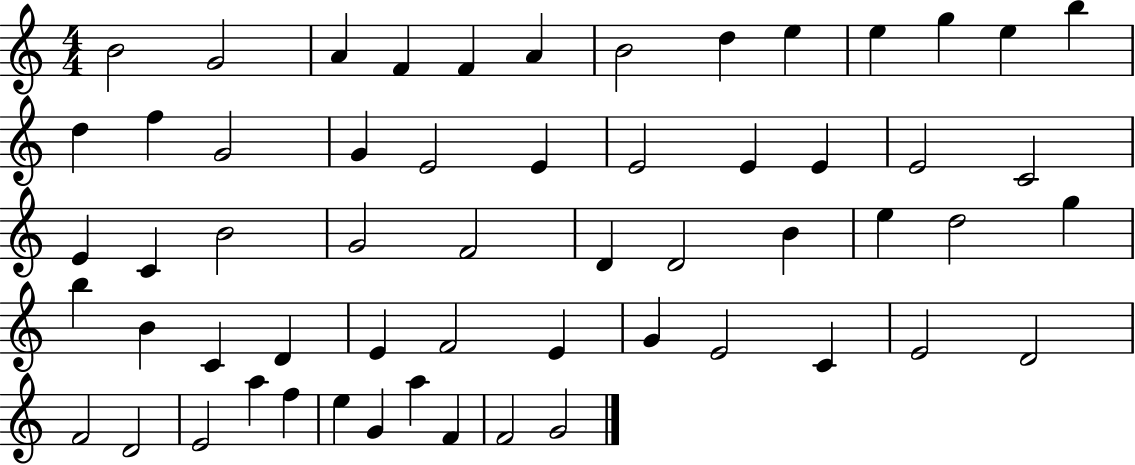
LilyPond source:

{
  \clef treble
  \numericTimeSignature
  \time 4/4
  \key c \major
  b'2 g'2 | a'4 f'4 f'4 a'4 | b'2 d''4 e''4 | e''4 g''4 e''4 b''4 | \break d''4 f''4 g'2 | g'4 e'2 e'4 | e'2 e'4 e'4 | e'2 c'2 | \break e'4 c'4 b'2 | g'2 f'2 | d'4 d'2 b'4 | e''4 d''2 g''4 | \break b''4 b'4 c'4 d'4 | e'4 f'2 e'4 | g'4 e'2 c'4 | e'2 d'2 | \break f'2 d'2 | e'2 a''4 f''4 | e''4 g'4 a''4 f'4 | f'2 g'2 | \break \bar "|."
}